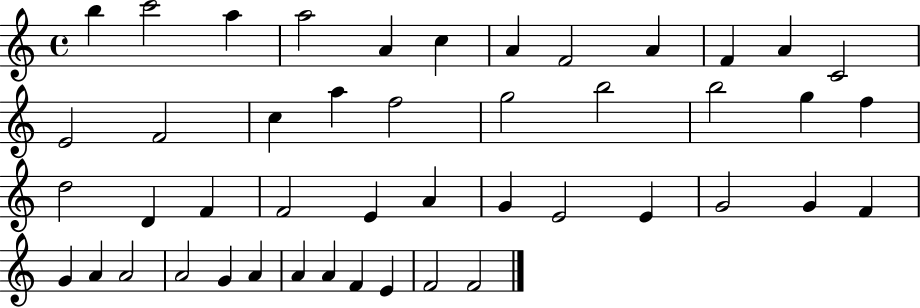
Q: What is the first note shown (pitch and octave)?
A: B5